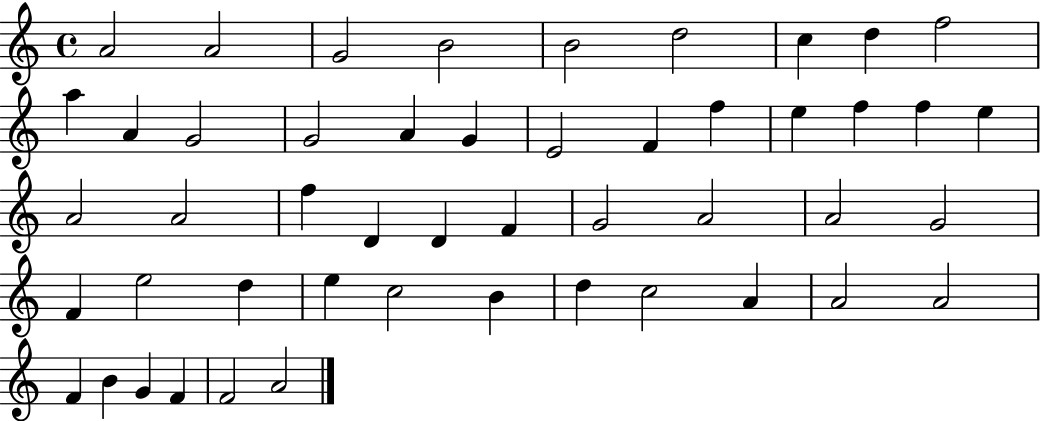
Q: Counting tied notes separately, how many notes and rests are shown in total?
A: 49